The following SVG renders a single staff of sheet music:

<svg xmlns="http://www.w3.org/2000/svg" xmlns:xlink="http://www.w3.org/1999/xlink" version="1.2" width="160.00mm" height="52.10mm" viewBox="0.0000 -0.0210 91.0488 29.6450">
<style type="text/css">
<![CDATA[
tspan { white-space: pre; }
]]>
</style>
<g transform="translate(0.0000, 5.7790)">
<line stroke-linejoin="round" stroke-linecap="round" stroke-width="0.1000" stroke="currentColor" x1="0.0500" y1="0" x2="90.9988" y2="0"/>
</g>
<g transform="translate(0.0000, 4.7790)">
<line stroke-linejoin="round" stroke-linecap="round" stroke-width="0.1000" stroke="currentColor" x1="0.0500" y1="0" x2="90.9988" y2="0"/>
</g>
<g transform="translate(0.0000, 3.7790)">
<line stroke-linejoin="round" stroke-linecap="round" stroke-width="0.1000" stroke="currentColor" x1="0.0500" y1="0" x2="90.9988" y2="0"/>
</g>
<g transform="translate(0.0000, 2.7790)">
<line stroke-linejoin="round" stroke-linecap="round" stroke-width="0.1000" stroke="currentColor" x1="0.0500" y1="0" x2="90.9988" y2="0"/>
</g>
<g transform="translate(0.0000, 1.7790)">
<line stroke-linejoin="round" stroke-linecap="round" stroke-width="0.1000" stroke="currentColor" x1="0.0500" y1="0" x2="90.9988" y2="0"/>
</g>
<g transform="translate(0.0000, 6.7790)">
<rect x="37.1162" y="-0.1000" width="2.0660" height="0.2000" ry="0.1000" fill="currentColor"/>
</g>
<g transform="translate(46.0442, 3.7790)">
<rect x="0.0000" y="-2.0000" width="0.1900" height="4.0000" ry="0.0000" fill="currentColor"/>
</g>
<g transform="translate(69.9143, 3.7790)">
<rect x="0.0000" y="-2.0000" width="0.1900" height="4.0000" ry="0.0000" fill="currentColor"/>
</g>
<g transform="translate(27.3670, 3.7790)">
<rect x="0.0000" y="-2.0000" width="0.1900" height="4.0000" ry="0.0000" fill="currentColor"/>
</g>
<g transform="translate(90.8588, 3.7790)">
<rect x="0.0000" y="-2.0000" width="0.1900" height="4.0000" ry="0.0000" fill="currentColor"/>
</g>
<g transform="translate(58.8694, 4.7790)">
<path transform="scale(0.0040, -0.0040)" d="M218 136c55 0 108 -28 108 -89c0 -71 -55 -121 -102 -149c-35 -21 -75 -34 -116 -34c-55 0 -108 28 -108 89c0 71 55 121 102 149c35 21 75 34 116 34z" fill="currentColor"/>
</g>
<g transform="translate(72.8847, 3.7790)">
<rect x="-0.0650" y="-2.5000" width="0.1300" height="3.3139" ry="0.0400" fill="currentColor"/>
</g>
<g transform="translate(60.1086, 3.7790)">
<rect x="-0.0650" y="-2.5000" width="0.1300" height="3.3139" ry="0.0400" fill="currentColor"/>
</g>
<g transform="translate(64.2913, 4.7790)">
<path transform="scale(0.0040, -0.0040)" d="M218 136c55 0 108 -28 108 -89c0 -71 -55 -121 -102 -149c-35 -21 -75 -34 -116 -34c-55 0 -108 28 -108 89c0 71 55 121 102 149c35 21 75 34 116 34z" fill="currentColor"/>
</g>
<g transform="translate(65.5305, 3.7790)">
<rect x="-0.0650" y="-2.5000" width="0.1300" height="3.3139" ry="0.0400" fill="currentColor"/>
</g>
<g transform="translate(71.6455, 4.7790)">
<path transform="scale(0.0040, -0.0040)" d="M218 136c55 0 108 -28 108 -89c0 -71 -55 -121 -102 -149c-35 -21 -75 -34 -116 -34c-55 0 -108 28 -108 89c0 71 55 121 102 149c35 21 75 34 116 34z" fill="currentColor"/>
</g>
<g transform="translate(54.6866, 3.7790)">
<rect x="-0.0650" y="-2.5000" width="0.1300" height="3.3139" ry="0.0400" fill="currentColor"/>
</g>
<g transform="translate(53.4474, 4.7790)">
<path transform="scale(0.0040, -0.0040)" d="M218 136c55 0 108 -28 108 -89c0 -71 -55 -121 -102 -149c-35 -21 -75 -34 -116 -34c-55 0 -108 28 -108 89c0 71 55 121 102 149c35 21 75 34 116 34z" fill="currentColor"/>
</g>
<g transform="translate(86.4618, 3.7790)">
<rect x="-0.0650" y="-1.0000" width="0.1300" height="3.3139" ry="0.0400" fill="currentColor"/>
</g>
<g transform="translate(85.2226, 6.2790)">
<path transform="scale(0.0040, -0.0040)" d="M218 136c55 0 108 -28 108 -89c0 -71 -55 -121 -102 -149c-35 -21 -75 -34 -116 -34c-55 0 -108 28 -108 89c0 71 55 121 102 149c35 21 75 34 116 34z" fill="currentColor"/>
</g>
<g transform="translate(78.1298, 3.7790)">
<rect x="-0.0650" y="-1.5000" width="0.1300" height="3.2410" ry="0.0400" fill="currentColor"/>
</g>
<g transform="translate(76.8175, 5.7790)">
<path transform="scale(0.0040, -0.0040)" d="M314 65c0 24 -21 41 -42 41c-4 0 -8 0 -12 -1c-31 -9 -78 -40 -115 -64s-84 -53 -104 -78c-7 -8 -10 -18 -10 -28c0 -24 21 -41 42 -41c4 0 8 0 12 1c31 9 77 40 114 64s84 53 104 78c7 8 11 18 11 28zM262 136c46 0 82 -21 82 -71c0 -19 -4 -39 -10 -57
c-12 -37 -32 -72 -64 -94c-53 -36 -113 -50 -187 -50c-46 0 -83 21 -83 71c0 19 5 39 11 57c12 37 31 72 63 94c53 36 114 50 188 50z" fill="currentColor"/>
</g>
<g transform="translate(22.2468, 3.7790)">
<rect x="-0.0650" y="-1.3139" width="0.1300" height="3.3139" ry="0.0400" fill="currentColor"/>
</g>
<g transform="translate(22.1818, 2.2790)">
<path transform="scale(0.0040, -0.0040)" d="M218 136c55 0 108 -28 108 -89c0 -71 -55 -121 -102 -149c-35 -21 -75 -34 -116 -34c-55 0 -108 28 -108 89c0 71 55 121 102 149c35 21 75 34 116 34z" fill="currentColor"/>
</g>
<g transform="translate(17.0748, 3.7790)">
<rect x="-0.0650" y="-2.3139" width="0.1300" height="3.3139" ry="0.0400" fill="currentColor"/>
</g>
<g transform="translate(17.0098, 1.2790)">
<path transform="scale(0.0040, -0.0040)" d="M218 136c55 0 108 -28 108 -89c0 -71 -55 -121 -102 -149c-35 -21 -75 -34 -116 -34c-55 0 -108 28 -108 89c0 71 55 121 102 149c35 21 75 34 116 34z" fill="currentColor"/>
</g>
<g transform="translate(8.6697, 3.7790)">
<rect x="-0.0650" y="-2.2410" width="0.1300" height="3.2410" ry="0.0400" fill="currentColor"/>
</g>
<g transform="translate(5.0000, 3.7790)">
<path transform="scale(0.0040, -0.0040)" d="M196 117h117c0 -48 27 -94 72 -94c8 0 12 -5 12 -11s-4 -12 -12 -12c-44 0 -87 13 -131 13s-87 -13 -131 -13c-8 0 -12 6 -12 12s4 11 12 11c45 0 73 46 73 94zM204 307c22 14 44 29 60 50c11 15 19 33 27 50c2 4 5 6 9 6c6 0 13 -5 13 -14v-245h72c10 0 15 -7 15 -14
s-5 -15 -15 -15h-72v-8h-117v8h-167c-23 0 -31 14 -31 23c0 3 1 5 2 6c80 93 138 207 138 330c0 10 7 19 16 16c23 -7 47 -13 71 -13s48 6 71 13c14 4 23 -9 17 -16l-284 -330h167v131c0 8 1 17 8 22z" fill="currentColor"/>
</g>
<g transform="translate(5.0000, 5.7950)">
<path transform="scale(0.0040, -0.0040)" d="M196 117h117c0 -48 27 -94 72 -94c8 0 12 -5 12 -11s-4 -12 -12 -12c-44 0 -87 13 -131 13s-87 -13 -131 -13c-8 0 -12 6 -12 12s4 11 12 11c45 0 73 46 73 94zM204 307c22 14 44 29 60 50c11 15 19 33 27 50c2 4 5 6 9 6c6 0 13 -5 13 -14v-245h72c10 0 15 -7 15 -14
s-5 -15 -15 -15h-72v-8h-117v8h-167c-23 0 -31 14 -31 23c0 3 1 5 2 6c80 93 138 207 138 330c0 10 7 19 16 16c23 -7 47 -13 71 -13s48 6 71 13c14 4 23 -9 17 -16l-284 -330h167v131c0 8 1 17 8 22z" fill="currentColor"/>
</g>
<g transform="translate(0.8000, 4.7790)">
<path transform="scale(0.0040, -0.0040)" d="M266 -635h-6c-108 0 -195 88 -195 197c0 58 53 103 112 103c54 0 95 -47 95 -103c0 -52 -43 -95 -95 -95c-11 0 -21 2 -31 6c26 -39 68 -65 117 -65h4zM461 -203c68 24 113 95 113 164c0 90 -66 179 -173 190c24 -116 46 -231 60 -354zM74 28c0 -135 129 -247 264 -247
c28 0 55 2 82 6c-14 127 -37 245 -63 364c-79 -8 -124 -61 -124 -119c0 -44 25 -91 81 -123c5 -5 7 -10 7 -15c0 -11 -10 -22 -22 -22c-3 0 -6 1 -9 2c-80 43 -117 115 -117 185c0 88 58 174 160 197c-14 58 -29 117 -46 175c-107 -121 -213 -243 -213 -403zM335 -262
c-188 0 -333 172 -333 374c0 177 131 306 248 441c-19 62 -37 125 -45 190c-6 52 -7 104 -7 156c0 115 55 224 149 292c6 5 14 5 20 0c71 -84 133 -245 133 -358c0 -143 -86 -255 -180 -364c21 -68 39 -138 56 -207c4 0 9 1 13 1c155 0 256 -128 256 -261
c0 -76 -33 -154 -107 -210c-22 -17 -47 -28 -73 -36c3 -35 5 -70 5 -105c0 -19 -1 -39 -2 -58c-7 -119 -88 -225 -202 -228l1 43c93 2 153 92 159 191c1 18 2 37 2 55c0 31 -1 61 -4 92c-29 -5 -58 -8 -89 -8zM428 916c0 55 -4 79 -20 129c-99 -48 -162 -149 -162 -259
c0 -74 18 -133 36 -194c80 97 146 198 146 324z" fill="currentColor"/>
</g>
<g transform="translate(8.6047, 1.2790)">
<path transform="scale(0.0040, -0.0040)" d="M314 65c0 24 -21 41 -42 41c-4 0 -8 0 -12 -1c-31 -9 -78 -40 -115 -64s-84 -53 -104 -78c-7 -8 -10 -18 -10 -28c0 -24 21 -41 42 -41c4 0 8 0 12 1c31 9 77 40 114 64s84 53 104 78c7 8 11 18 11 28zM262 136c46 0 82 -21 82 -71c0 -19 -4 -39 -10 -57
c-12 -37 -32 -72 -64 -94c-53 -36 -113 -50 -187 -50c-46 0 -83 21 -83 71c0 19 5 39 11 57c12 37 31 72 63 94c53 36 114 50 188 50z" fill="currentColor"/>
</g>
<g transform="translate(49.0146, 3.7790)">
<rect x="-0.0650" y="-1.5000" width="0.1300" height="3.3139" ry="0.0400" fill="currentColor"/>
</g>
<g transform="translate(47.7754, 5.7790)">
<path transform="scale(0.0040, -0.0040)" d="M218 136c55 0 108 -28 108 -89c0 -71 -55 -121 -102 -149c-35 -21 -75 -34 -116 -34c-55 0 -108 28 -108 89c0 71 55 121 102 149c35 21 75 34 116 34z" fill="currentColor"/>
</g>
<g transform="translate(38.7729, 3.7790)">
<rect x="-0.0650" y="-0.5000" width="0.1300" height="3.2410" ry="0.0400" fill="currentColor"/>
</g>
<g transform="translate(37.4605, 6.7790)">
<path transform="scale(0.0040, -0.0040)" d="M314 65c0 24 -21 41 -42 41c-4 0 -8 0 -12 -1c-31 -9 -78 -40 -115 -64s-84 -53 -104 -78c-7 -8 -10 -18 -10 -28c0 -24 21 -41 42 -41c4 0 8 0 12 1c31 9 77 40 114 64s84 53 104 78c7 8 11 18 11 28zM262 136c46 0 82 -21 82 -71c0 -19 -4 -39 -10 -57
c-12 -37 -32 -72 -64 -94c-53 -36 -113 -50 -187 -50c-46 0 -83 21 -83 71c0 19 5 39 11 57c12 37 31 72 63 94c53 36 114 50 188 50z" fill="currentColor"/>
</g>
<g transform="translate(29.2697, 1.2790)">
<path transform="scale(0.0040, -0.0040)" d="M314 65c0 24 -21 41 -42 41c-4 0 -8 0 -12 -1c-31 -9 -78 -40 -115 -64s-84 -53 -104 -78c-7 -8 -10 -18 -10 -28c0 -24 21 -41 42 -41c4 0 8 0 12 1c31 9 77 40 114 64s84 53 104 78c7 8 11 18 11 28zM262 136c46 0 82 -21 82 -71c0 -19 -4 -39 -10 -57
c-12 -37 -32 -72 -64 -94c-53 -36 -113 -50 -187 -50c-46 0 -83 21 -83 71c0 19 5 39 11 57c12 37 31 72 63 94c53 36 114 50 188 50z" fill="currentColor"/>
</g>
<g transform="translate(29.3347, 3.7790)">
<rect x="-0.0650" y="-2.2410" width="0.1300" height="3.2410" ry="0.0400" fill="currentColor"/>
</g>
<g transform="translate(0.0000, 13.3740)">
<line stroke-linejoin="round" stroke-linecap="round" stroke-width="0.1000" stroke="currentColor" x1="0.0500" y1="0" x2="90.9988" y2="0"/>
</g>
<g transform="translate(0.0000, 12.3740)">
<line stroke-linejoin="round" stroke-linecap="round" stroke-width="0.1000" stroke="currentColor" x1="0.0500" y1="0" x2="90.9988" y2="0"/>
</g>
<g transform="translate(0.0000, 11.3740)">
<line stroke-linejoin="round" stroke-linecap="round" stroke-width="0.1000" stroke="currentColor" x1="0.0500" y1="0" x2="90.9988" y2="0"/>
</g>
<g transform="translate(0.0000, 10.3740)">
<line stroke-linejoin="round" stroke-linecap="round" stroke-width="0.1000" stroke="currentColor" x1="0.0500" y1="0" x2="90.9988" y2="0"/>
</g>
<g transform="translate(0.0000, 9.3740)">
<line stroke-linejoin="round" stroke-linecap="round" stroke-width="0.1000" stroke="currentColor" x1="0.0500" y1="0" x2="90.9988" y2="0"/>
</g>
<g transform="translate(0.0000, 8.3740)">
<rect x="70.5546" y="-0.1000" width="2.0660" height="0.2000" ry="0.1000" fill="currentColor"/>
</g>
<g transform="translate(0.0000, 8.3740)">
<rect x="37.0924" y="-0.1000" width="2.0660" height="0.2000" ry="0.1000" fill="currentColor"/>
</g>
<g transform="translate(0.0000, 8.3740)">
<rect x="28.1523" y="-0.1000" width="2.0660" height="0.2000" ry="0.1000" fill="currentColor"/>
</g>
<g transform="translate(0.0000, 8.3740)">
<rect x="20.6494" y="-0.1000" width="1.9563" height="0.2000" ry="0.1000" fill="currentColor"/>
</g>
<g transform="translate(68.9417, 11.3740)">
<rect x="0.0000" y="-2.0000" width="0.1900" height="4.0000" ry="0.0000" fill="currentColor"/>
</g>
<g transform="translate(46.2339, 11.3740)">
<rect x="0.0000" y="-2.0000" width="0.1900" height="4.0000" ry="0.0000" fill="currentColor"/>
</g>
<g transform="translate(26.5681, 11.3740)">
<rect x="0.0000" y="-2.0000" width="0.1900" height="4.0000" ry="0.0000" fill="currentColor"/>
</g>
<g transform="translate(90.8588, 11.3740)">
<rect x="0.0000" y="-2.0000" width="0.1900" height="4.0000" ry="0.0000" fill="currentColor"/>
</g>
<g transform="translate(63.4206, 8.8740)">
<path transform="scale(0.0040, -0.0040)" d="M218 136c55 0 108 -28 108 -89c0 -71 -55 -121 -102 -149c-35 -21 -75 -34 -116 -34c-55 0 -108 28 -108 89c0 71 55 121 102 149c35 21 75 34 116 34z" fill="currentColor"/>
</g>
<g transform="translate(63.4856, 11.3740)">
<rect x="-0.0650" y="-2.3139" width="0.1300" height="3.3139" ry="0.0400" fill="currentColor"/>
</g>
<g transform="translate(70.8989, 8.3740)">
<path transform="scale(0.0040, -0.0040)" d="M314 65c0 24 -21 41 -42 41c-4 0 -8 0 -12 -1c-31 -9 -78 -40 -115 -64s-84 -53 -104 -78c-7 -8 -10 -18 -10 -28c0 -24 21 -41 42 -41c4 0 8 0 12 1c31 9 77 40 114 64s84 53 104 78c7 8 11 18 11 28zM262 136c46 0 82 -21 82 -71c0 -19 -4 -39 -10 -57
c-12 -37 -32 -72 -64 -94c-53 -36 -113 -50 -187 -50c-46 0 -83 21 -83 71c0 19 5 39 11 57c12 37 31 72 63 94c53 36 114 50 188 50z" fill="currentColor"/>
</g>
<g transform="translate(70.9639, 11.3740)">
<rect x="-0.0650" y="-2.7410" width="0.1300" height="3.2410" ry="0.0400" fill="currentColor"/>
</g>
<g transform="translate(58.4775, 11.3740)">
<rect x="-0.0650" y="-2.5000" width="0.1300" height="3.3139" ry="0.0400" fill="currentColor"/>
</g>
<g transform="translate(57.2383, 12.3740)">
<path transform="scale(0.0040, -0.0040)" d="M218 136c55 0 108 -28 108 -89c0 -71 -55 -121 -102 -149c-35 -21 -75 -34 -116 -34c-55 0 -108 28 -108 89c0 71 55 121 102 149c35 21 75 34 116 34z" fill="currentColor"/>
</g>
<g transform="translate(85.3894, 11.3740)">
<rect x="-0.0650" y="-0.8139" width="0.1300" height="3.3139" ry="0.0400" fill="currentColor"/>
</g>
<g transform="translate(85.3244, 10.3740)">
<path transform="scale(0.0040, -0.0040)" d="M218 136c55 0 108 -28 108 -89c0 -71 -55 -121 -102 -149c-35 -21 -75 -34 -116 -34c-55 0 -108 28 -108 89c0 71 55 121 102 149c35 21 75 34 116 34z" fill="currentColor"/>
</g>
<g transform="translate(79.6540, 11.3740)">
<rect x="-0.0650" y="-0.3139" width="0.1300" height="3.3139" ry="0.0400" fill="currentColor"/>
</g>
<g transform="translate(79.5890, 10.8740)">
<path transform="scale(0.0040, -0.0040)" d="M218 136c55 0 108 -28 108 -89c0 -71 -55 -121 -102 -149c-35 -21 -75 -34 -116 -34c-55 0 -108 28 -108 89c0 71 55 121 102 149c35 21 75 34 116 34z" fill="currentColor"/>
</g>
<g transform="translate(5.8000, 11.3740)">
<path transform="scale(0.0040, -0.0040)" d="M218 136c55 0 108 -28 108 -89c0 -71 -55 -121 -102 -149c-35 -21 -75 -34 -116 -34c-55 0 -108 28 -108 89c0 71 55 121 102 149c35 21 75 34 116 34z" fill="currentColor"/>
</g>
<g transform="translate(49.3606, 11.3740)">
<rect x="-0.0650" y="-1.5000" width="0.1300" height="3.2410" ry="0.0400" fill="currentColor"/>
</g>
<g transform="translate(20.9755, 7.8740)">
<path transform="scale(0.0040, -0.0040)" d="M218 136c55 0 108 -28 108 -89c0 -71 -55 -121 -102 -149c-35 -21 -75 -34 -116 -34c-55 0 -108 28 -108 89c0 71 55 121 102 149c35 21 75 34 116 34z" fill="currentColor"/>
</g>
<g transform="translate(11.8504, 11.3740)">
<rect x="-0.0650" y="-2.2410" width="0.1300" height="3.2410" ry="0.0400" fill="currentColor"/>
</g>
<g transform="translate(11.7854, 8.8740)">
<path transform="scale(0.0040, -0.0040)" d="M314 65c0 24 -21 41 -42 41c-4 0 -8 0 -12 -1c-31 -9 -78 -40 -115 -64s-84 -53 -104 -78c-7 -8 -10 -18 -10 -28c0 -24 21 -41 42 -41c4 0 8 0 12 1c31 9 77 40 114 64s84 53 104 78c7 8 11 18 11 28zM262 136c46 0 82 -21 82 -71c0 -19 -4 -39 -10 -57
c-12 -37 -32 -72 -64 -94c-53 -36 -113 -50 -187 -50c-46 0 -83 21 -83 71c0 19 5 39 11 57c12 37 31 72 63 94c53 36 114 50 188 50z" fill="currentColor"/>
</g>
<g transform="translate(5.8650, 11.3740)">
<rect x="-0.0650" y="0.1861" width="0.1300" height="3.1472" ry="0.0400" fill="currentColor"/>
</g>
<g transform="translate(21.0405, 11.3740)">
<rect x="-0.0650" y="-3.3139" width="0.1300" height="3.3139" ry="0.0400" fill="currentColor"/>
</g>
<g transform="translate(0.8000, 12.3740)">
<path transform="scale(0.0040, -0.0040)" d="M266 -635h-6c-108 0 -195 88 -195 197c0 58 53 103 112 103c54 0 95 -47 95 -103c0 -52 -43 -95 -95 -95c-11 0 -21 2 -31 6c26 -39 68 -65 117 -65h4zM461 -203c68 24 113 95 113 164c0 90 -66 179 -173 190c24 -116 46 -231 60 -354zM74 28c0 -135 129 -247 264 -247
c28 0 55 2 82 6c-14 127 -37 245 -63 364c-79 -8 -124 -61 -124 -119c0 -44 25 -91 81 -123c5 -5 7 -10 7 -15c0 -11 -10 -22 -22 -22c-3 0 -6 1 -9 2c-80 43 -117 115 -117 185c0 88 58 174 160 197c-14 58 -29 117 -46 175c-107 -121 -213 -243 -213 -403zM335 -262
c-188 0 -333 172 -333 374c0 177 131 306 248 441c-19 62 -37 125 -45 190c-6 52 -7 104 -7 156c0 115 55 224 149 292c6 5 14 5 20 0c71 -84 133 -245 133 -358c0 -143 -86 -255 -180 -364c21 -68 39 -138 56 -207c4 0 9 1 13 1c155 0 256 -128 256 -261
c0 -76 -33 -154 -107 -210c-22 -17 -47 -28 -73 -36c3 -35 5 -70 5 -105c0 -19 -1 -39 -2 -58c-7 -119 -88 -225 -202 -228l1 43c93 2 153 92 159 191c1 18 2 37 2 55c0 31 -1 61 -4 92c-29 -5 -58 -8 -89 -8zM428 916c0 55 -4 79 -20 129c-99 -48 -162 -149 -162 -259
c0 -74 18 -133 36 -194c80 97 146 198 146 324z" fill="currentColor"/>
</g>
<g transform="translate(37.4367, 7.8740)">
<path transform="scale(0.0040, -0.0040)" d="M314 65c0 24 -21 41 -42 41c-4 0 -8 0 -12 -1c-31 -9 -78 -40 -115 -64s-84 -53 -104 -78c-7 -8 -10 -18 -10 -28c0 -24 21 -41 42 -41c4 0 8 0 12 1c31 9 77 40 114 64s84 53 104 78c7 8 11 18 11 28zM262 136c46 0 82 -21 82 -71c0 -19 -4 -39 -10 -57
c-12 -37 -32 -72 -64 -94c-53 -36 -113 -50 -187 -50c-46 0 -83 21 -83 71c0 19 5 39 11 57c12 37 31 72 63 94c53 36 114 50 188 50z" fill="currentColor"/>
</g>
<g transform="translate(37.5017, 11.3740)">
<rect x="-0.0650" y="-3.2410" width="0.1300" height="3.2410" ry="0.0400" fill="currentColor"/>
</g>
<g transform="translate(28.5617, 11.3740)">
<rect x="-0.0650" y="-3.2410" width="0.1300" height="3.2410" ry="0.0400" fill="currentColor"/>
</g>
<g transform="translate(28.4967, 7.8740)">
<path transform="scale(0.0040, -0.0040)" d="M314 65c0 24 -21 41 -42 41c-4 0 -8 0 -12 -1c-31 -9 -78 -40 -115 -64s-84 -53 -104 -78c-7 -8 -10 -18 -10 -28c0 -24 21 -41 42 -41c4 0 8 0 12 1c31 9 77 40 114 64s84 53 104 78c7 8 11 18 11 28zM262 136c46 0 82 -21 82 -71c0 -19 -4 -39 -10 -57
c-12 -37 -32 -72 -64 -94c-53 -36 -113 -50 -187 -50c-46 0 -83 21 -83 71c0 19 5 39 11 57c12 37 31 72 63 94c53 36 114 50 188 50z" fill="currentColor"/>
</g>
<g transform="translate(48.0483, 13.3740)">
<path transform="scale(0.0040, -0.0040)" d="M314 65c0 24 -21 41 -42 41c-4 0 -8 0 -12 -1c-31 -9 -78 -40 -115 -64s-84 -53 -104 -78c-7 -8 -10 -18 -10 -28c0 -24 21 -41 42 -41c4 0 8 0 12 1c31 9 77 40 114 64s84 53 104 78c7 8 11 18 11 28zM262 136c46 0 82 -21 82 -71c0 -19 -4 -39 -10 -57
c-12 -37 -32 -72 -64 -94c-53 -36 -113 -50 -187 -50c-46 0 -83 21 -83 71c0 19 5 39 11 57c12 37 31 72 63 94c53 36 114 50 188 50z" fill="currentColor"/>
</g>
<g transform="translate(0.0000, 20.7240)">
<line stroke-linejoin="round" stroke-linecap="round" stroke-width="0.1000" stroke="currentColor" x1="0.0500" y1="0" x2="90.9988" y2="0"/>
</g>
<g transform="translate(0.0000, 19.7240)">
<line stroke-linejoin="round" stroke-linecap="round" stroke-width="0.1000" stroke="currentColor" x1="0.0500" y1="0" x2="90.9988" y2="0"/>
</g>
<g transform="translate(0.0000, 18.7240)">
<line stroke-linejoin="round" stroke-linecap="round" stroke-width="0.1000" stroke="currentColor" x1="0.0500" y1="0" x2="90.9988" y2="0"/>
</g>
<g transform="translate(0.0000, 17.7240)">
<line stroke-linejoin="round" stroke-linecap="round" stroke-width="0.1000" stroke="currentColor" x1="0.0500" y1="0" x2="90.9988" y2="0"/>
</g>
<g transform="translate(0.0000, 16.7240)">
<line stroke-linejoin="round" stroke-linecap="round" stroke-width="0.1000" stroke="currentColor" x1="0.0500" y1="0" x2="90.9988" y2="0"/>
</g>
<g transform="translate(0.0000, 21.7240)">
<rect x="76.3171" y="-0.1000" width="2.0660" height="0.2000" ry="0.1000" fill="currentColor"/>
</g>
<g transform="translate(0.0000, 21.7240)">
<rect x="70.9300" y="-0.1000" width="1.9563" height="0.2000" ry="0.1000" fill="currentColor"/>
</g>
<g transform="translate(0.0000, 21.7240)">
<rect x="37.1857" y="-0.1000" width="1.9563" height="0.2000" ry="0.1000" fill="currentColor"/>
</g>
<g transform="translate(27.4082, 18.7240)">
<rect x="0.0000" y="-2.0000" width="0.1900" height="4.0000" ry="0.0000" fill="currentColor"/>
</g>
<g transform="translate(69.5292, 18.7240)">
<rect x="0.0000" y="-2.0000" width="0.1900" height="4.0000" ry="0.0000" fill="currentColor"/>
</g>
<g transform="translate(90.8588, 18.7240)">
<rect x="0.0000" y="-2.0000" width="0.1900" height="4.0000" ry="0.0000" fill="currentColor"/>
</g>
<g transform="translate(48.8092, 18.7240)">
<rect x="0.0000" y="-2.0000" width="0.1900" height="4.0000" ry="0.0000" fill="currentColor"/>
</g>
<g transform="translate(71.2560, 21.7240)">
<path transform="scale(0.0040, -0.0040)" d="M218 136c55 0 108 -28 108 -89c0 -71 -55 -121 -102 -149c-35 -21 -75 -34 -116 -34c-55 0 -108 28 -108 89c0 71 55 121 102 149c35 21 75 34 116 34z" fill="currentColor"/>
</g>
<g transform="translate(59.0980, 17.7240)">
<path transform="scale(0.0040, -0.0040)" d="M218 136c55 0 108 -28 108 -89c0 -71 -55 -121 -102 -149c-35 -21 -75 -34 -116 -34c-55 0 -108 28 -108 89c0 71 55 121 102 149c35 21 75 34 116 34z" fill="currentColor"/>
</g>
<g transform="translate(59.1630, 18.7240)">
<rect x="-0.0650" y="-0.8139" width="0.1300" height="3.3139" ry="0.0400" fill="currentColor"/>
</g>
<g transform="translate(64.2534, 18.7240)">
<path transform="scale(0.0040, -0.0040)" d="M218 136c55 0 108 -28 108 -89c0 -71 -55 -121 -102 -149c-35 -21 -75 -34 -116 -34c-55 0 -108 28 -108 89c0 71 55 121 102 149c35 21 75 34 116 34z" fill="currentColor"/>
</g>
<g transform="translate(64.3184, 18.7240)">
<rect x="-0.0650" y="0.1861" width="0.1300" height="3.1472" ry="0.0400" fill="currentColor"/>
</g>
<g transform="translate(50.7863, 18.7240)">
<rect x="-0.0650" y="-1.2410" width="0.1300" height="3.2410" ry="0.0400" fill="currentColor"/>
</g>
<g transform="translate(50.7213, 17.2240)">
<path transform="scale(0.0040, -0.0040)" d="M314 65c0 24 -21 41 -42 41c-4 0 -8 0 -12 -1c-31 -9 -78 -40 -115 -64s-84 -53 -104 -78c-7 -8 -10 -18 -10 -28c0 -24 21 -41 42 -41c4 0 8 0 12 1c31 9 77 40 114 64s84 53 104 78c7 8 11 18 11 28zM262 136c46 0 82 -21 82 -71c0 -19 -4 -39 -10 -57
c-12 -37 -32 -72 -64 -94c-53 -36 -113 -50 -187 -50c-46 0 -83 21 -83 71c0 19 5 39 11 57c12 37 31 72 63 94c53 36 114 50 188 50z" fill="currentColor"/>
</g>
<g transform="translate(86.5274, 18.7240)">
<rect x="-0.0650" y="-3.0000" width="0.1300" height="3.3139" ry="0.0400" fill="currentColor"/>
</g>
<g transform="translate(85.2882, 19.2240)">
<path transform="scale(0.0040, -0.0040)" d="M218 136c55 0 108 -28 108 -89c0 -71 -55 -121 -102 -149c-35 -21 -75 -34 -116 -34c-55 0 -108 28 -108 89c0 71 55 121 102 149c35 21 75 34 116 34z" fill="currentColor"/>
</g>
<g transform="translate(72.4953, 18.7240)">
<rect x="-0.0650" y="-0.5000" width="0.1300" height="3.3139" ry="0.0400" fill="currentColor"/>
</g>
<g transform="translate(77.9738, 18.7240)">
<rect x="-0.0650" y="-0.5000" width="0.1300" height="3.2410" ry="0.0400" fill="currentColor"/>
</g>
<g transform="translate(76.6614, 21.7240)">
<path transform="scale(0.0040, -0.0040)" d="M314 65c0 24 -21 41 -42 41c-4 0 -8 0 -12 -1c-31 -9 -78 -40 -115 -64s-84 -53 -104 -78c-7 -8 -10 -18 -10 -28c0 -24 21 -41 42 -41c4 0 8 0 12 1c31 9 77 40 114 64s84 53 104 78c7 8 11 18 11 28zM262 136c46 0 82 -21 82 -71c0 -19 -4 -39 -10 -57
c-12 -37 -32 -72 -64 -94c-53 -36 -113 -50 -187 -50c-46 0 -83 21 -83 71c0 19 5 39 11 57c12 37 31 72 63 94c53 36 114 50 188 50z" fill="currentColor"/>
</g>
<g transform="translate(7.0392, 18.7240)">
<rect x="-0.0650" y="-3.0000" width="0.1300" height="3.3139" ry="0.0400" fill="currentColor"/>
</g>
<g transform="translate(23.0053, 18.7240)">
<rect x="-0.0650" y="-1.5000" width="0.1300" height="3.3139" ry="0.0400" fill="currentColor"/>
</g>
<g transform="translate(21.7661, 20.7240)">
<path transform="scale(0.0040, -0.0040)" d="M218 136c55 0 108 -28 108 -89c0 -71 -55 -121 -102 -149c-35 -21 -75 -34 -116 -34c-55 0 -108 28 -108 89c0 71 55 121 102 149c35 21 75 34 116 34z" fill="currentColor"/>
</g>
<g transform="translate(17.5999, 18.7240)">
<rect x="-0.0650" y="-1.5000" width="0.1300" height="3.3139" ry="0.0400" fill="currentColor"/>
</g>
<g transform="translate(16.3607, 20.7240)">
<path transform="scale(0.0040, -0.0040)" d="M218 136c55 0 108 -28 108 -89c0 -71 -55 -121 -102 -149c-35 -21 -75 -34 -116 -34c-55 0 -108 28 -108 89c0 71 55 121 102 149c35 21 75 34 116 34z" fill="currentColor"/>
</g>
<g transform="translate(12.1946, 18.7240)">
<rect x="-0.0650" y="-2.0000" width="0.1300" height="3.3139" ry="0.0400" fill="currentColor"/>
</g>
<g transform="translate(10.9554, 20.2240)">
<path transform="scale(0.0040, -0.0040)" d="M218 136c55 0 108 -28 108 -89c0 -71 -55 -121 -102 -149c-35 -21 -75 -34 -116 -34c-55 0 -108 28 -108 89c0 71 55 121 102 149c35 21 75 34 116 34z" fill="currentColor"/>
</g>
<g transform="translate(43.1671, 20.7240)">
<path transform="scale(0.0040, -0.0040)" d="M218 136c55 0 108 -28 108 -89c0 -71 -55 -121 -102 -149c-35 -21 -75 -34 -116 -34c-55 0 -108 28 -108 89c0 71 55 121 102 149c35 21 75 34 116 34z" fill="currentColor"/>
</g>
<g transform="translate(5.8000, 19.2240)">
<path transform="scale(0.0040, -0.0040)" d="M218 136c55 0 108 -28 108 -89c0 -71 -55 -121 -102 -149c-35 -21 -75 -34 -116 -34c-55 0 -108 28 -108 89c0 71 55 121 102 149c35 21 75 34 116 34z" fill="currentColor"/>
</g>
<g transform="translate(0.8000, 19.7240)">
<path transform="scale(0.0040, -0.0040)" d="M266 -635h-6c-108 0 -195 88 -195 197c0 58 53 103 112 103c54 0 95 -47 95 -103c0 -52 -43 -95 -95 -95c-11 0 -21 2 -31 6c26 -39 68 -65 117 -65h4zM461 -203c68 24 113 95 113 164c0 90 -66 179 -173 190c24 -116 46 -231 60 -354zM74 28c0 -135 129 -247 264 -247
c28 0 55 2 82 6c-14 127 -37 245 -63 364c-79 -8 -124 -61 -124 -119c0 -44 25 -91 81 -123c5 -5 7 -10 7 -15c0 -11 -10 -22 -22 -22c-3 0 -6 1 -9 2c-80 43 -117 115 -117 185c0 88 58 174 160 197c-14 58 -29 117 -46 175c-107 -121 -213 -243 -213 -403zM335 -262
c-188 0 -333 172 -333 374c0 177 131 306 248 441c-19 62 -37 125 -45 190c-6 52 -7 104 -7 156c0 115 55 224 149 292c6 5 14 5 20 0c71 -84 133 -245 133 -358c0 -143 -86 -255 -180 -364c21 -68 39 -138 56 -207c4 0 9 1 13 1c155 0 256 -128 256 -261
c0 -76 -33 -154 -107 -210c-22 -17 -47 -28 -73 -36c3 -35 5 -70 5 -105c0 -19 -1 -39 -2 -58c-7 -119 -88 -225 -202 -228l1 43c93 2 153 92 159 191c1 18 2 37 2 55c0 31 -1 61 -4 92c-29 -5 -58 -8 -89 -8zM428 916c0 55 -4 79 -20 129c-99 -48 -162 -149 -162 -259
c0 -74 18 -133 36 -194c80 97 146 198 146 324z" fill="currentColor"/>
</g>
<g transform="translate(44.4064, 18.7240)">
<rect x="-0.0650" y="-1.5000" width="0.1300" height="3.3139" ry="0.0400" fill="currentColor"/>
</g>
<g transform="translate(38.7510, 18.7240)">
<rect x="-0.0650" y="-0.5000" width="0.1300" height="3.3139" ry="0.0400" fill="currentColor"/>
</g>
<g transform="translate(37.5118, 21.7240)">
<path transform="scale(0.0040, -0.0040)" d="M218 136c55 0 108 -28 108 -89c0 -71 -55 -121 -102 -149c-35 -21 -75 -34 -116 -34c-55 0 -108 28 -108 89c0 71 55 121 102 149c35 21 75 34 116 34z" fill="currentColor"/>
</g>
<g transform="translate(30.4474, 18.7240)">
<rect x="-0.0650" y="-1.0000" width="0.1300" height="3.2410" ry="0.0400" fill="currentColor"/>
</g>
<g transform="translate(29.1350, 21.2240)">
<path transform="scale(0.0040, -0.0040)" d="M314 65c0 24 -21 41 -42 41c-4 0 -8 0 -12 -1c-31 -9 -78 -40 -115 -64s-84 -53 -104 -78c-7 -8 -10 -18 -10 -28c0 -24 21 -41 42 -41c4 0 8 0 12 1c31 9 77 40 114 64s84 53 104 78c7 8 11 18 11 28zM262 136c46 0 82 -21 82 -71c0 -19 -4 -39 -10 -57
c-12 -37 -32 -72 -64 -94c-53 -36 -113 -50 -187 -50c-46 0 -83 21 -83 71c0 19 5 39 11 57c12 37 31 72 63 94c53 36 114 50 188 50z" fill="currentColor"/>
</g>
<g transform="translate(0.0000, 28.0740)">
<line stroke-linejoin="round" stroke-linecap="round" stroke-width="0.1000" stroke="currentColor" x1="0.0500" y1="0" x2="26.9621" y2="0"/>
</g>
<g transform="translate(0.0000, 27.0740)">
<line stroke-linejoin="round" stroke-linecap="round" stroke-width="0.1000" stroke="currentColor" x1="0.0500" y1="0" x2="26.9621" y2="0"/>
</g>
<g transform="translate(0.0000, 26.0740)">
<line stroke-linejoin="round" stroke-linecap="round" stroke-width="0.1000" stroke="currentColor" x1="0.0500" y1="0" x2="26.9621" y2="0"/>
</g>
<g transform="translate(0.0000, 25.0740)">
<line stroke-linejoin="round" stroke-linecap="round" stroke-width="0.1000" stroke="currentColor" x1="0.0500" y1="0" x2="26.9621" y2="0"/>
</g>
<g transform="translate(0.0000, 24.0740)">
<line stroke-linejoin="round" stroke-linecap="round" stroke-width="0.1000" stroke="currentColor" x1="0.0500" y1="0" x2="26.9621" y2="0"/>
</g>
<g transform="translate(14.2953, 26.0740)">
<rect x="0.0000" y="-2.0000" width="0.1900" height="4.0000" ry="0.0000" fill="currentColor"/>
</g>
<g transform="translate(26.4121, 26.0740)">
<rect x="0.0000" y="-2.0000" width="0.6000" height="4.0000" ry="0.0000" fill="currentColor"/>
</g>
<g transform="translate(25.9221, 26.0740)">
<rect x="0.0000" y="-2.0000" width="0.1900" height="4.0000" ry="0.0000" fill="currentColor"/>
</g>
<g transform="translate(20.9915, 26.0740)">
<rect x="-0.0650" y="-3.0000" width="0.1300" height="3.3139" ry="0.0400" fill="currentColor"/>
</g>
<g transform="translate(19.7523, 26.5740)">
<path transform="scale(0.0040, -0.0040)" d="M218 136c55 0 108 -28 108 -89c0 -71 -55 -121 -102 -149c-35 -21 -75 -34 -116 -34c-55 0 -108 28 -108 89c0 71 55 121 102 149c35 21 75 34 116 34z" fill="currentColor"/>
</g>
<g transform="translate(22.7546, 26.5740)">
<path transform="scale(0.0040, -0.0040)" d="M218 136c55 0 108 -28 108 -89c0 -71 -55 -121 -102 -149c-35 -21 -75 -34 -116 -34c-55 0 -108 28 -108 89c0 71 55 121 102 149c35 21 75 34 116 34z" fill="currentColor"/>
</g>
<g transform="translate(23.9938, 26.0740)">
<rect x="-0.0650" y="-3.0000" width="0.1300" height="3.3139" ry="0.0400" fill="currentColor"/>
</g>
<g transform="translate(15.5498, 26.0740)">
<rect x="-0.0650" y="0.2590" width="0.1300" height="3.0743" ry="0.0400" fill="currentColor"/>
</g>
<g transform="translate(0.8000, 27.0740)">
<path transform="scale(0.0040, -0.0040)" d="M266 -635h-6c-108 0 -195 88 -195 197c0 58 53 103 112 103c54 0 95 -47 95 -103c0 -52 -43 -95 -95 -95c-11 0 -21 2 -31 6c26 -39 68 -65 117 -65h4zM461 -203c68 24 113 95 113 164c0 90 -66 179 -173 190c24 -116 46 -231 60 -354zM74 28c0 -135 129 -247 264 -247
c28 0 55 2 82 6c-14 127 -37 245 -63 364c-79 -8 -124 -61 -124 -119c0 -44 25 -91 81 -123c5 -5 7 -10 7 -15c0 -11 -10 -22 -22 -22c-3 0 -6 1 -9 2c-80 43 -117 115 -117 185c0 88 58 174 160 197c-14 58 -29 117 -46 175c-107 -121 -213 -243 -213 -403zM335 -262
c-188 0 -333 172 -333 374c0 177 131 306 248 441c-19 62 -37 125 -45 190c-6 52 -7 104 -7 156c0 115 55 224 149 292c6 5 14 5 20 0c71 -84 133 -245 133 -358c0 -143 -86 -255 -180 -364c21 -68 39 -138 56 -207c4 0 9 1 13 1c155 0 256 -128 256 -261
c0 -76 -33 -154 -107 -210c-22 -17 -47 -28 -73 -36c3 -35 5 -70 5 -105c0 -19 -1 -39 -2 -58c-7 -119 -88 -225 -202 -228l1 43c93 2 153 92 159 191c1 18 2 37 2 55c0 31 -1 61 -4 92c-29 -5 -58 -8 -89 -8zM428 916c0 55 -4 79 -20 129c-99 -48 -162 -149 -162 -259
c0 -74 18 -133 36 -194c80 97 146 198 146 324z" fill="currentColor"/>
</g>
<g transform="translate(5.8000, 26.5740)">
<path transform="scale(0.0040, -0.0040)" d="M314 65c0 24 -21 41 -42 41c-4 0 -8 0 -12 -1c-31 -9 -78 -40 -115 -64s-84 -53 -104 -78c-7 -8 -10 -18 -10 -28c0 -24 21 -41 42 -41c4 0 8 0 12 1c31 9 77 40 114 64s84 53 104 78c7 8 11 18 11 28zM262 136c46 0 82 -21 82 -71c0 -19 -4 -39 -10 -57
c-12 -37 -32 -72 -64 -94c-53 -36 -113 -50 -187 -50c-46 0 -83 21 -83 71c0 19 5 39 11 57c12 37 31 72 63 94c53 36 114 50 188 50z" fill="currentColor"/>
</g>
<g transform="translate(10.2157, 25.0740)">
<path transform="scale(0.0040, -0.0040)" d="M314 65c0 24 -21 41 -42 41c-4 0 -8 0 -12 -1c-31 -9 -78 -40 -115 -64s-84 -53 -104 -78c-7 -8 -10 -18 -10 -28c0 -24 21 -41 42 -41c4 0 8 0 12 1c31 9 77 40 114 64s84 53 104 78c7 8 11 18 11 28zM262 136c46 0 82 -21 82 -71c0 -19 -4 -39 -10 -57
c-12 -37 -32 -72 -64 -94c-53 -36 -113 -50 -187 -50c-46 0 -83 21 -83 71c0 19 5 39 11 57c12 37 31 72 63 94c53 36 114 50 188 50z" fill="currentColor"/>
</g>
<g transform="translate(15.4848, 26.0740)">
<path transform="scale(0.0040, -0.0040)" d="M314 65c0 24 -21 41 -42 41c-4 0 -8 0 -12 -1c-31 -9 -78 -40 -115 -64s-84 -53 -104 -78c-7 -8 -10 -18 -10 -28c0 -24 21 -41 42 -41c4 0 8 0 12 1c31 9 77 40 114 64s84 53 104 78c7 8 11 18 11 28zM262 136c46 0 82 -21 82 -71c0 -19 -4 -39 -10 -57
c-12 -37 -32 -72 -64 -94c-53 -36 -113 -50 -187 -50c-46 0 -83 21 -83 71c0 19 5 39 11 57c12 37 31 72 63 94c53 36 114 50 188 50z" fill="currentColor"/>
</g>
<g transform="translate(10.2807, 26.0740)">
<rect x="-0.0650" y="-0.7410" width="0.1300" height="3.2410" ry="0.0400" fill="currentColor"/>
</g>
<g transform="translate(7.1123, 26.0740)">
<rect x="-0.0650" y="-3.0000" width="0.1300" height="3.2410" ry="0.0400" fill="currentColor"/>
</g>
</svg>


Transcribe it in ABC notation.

X:1
T:
M:4/4
L:1/8
K:C
g4 g2 e2 | g4 C4 | E2 G2 G2 G2 | G2 E4 D2 |
B2 g4 b2 | b4 b4 | E4 G2 g2 | a4 c2 d2 |
A2 F2 E2 E2 | D4 C2 E2 | e4 d2 B2 | C2 C4 A2 |
A4 d4 | B4 A2 A2 |]